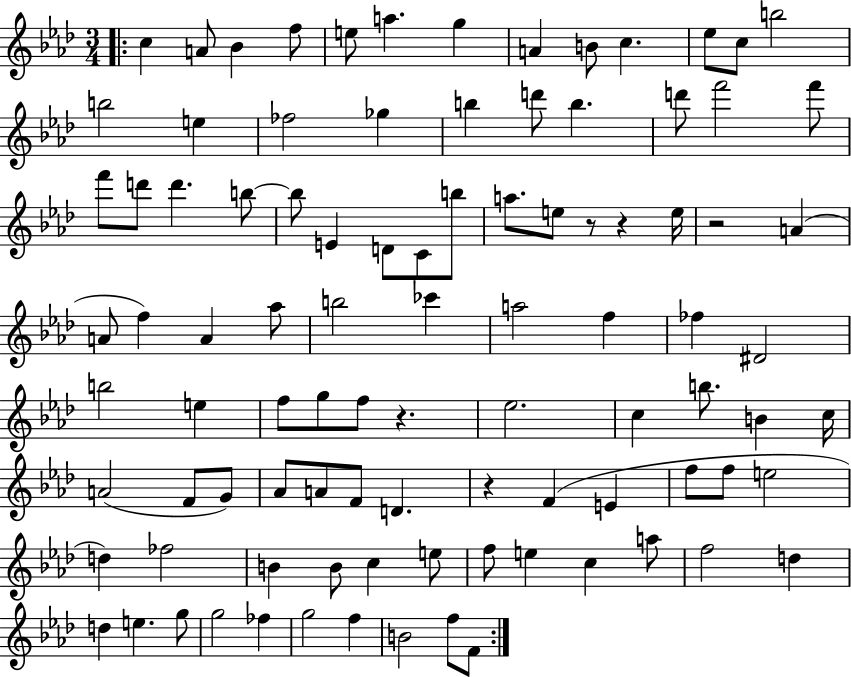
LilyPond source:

{
  \clef treble
  \numericTimeSignature
  \time 3/4
  \key aes \major
  \repeat volta 2 { \bar ".|:" c''4 a'8 bes'4 f''8 | e''8 a''4. g''4 | a'4 b'8 c''4. | ees''8 c''8 b''2 | \break b''2 e''4 | fes''2 ges''4 | b''4 d'''8 b''4. | d'''8 f'''2 f'''8 | \break f'''8 d'''8 d'''4. b''8~ | b''8 e'4 d'8 c'8 b''8 | a''8. e''8 r8 r4 e''16 | r2 a'4( | \break a'8 f''4) a'4 aes''8 | b''2 ces'''4 | a''2 f''4 | fes''4 dis'2 | \break b''2 e''4 | f''8 g''8 f''8 r4. | ees''2. | c''4 b''8. b'4 c''16 | \break a'2( f'8 g'8) | aes'8 a'8 f'8 d'4. | r4 f'4( e'4 | f''8 f''8 e''2 | \break d''4) fes''2 | b'4 b'8 c''4 e''8 | f''8 e''4 c''4 a''8 | f''2 d''4 | \break d''4 e''4. g''8 | g''2 fes''4 | g''2 f''4 | b'2 f''8 f'8 | \break }
}